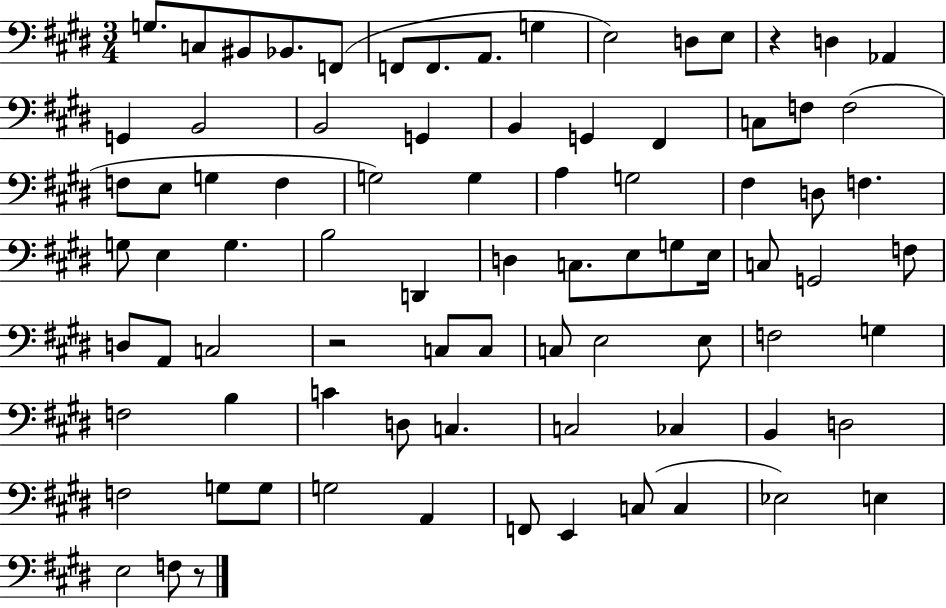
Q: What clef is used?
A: bass